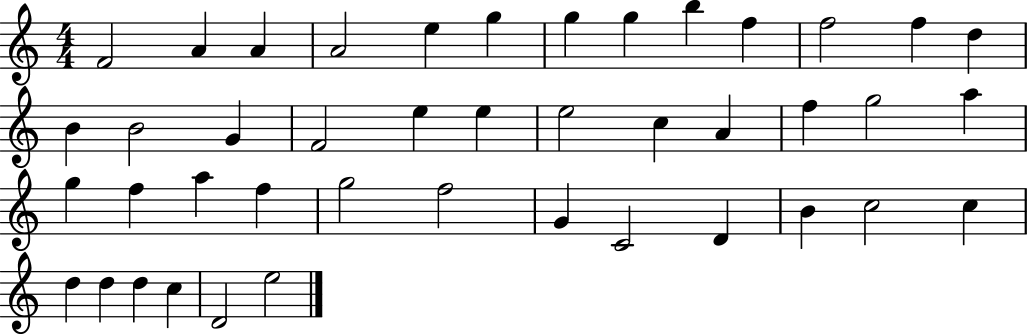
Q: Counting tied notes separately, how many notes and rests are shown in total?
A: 43